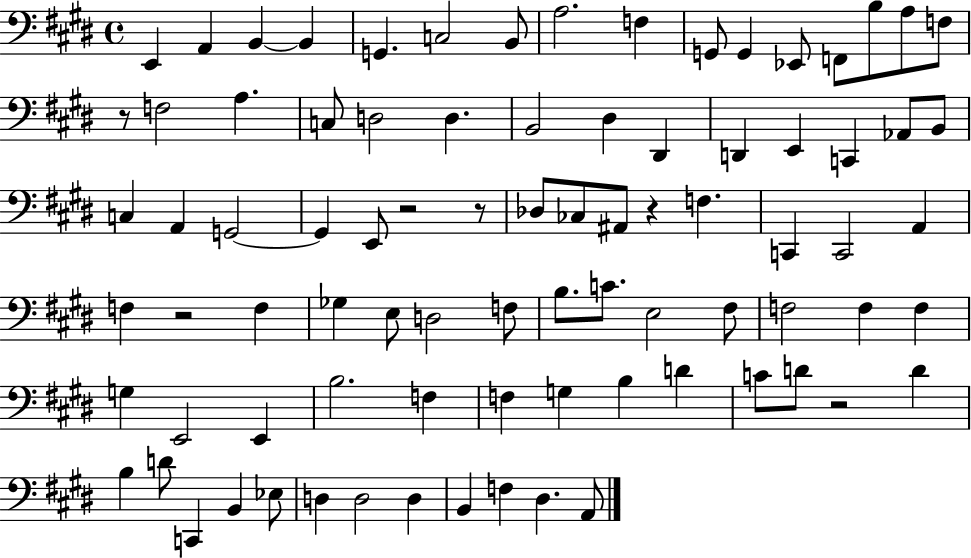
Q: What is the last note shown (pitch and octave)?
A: A2